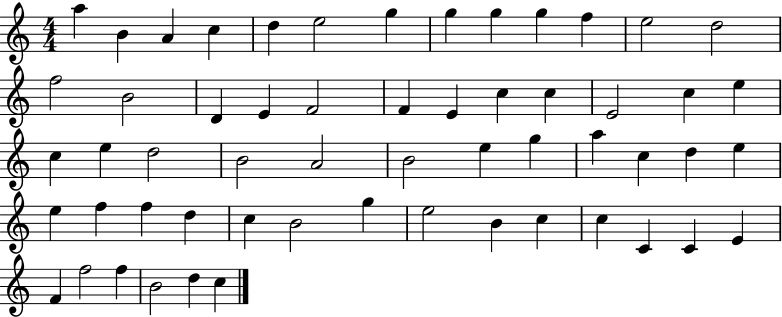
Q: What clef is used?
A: treble